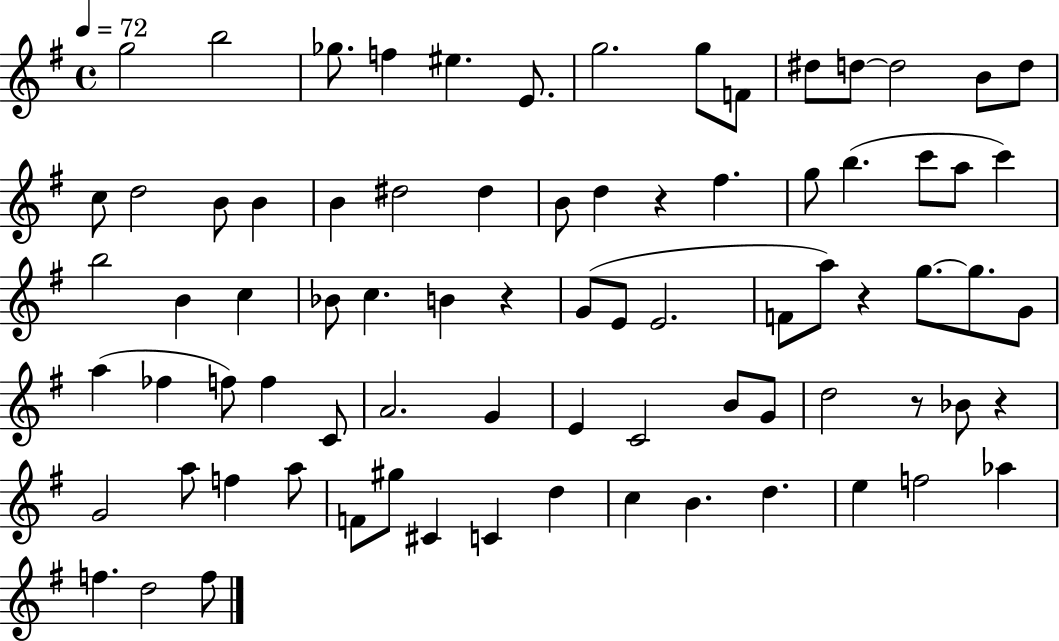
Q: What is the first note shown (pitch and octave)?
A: G5